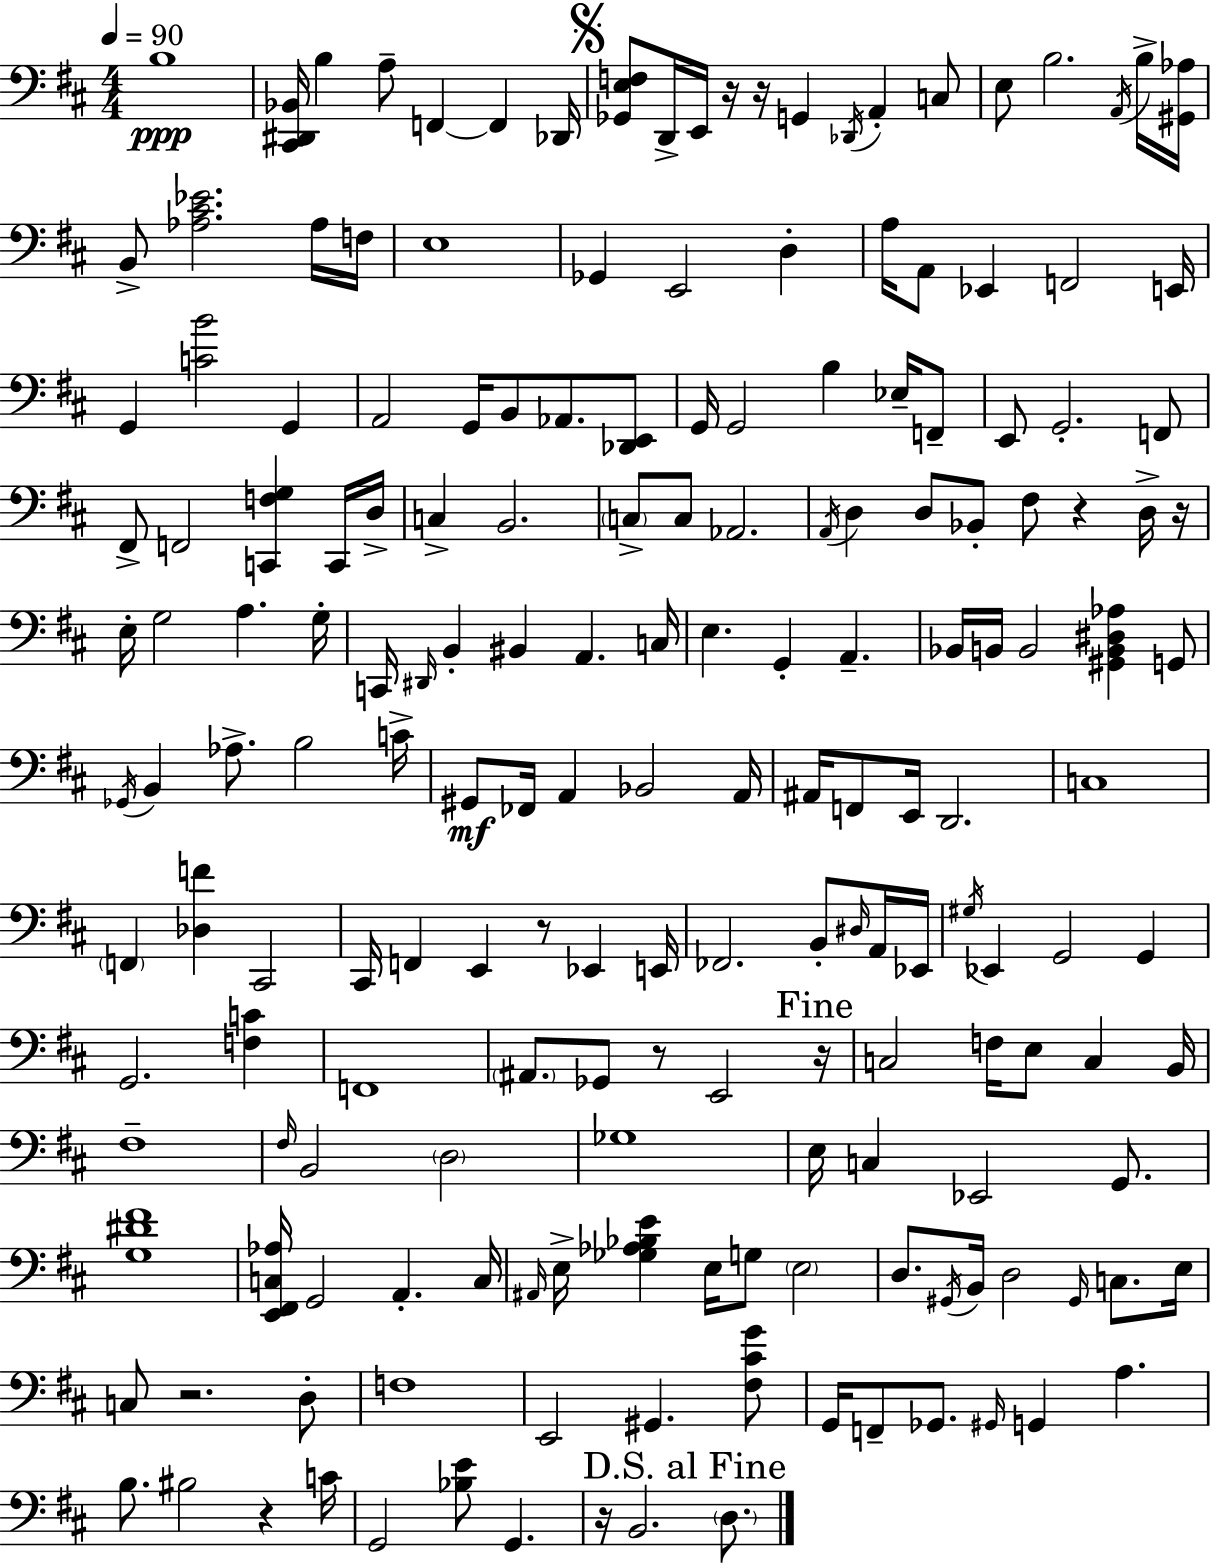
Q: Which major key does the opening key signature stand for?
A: D major